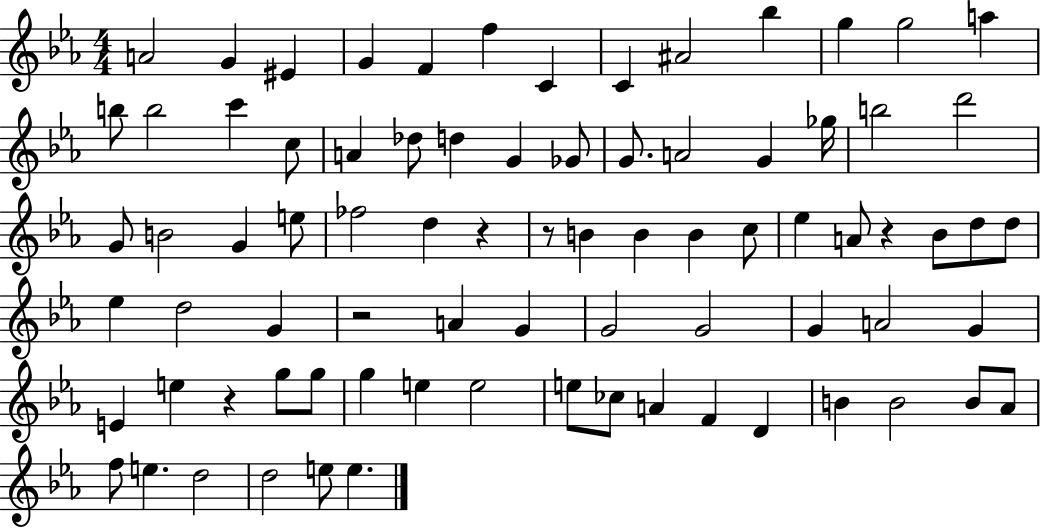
A4/h G4/q E#4/q G4/q F4/q F5/q C4/q C4/q A#4/h Bb5/q G5/q G5/h A5/q B5/e B5/h C6/q C5/e A4/q Db5/e D5/q G4/q Gb4/e G4/e. A4/h G4/q Gb5/s B5/h D6/h G4/e B4/h G4/q E5/e Fb5/h D5/q R/q R/e B4/q B4/q B4/q C5/e Eb5/q A4/e R/q Bb4/e D5/e D5/e Eb5/q D5/h G4/q R/h A4/q G4/q G4/h G4/h G4/q A4/h G4/q E4/q E5/q R/q G5/e G5/e G5/q E5/q E5/h E5/e Cb5/e A4/q F4/q D4/q B4/q B4/h B4/e Ab4/e F5/e E5/q. D5/h D5/h E5/e E5/q.